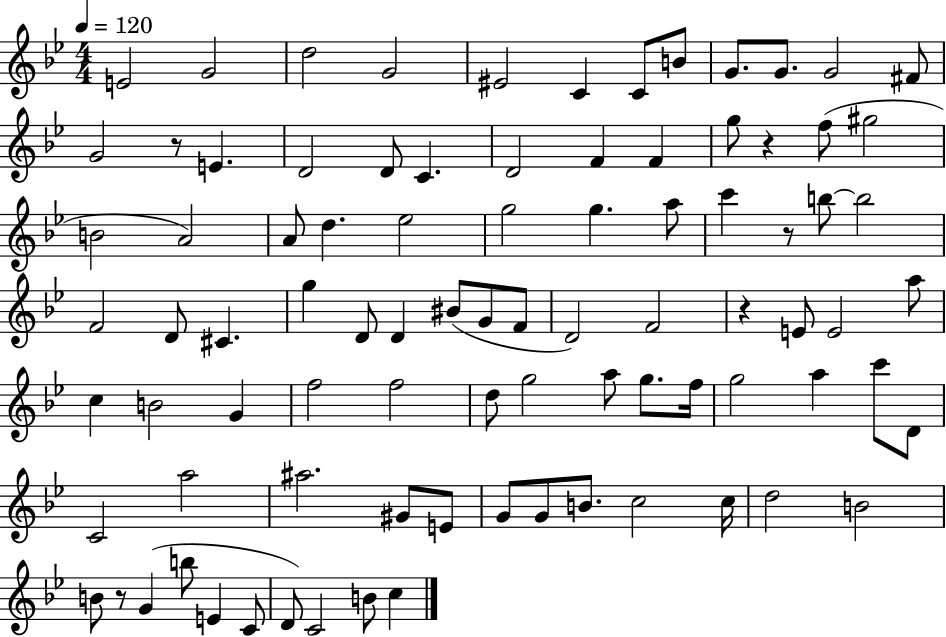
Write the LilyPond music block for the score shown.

{
  \clef treble
  \numericTimeSignature
  \time 4/4
  \key bes \major
  \tempo 4 = 120
  e'2 g'2 | d''2 g'2 | eis'2 c'4 c'8 b'8 | g'8. g'8. g'2 fis'8 | \break g'2 r8 e'4. | d'2 d'8 c'4. | d'2 f'4 f'4 | g''8 r4 f''8( gis''2 | \break b'2 a'2) | a'8 d''4. ees''2 | g''2 g''4. a''8 | c'''4 r8 b''8~ b''2 | \break f'2 d'8 cis'4. | g''4 d'8 d'4 bis'8( g'8 f'8 | d'2) f'2 | r4 e'8 e'2 a''8 | \break c''4 b'2 g'4 | f''2 f''2 | d''8 g''2 a''8 g''8. f''16 | g''2 a''4 c'''8 d'8 | \break c'2 a''2 | ais''2. gis'8 e'8 | g'8 g'8 b'8. c''2 c''16 | d''2 b'2 | \break b'8 r8 g'4( b''8 e'4 c'8 | d'8) c'2 b'8 c''4 | \bar "|."
}